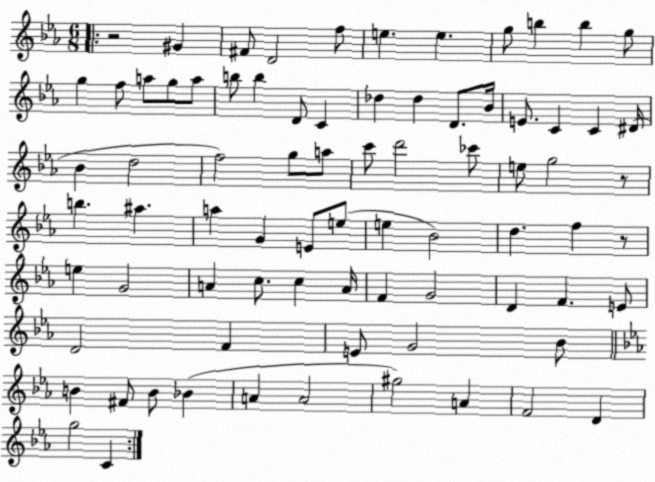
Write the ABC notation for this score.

X:1
T:
M:6/8
L:1/8
K:Eb
|: z4 ^G2 | ^F D4 =f | =e3 =e3 | g =b2 =b2 g |
g2 f =a g =a | =b =b2 D C2 | _d2 _d2 =D3/2 B/2 | =E3/2 C2 C2 (^D/2 |
B2 d4 | f4) g =a | c' d'4 _c' | =e g4 z |
=b3 ^a3 | =a2 G2 =E (=e | =e2 B4) | d3 f2 z |
=e2 G4 | =A2 c3/2 c2 =A/2 | F2 G4 | D2 F3 =E |
D4 F2 | =E G4 B ||
K:Eb
=B2 ^F =B (_B2 | =A2 =A4 | ^g4) =A2 | F4 D2 |
g4 C2 :|